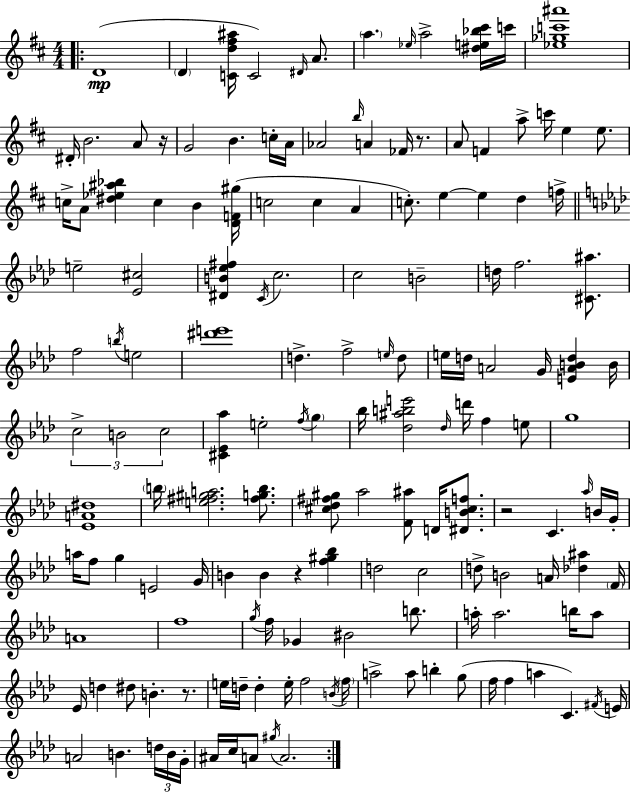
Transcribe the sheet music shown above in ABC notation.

X:1
T:
M:4/4
L:1/8
K:D
|: (!mp!D8 | D2 [=Cdf^a]/2 =C4) {^D/2} =A3/2 | a3 {_e/2} !accent!a4 [^d=e_bc']/2 =c'/2 | [_e_g=c'^a']8 |
.^D/2 B6 A z/2 | G4 B3 .=c/2 A/2 | _A4 {b/2} =A2 _F/2 z3/2 | A =F2 !accent!a =c'/2 e2 e3/2 |
!accent!=c/2 A [^d_e^a_b]2 =c2 =B2 ([=D=F^g]/2 | =c4 =c2 A2 | .=c3/2) e2- e2 d2 !accent!=f/2 ||
K:Fm
!tenuto!=e4 [_E^c]4 | [^D=Be^f]2 {/C/2} c6 | c4 !tenuto!=B4 | =d/2 f6 [^C^a]3/2 |
f4 {/=b/2} =e4 | [^d'=e']8 | !accent!=d3 !accent!f4 {=e/2} =d | =e/2 =d/2 =A4 G/2 [=E=A=B=d]2 =B/2 |
(3!accent!c4 =B4 c4 | [^CEa]2 .=e4 {/f/2} g2 | b/2 [d^a=b=e']4 {d/2} =d'/2 f2 =e | g8 |
[E=A^d]8 | =b/2 [=e^f^g=a]6 [^f=g=b]3/2 | [^cd^f^g] a4 [=F^a] =D/2 [^D=B^c=f]3/2 | z4 C3 {a/2} =B/2 .G/2 |
=a/2 f g2 =E4 G/2 | =B2 =B2 z2 [f^g_b]2 | =d4 c4 | !accent!=d =B4 =A/2 [_d^a]2 F/2 |
=A8 | f8 | {/g/2} f/2 _G2 ^B4 =b3/2 | .=a/2 =a6 =b/2 =a |
E/2 =d2 ^d .=B3 z3/2 | =e/2 !tenuto!=d/2 .=d2 .=e/2 f4 {/=B/2} f/2 | !accent!=a4 =a .=b2 (g | f/2 f2 =a2 C3) {/^F/2} =E/2 |
=A4 =B3 (3=d/2 =B/2 .G/2 | ^A/2 c/2 =A {/^g/2} =A6 :|